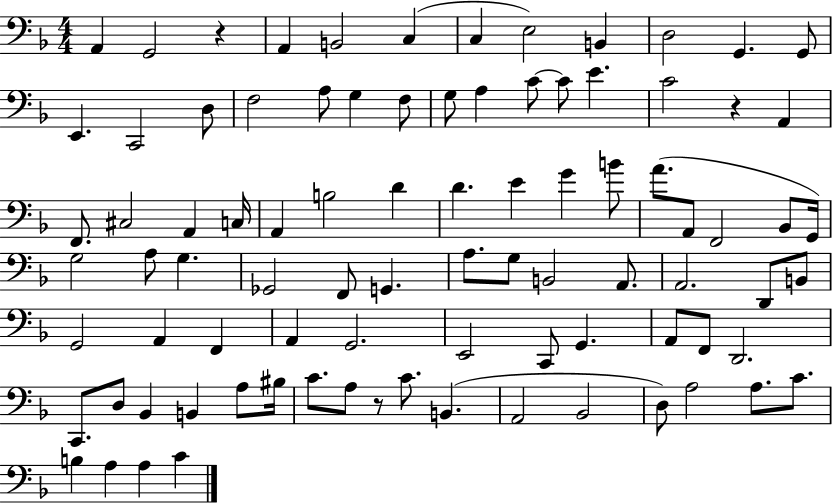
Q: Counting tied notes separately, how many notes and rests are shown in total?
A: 88